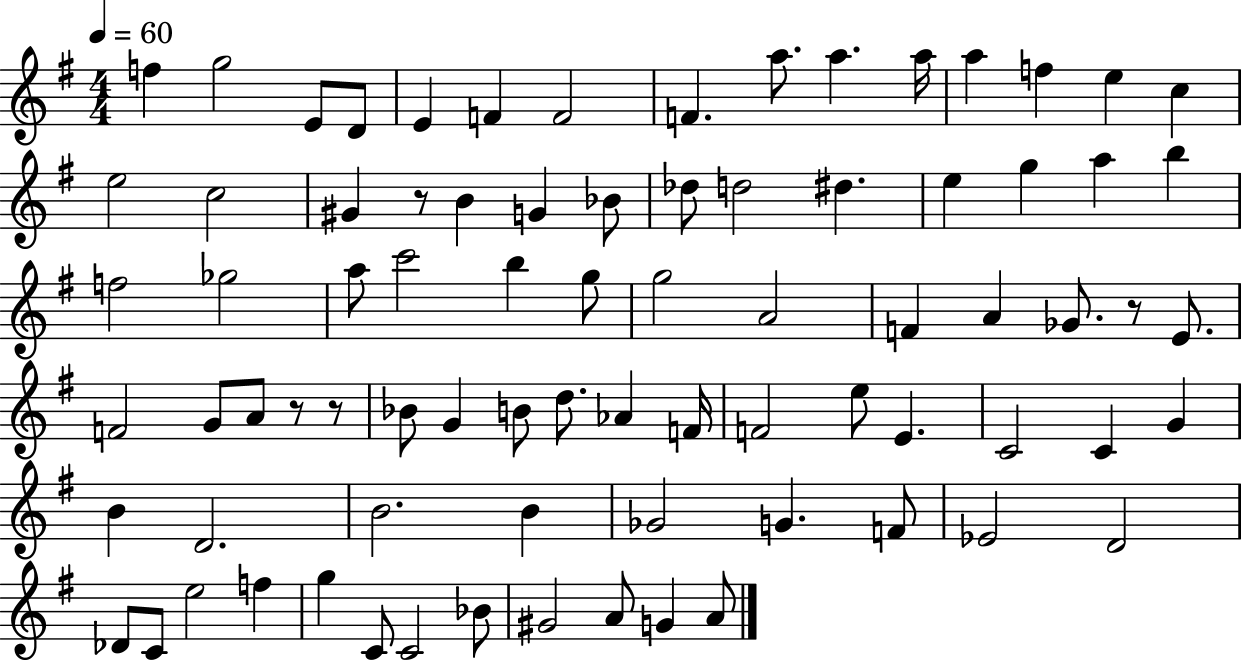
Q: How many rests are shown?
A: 4